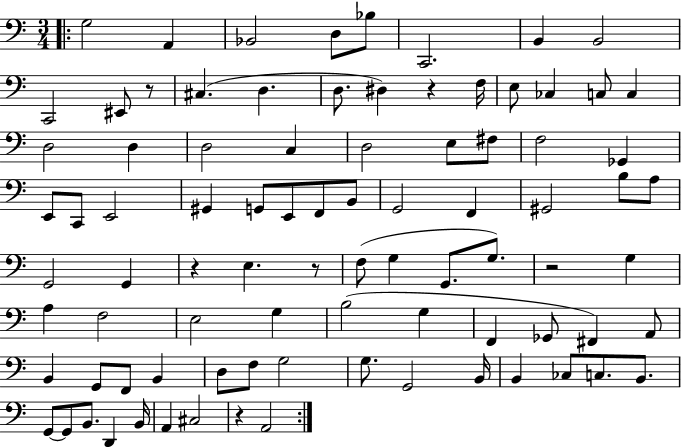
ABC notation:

X:1
T:
M:3/4
L:1/8
K:C clef=bass
|: G,4 A,,2 | _B,,4 D, _B, | C,,6 | B,,2 B,,4 |
C,,4 ^E,, z | (^C,3 D,3 | D,3/2 ^D,2) z2 F,/2 | E, _C,2 =C, =C,2 |
D,4 D,2 | D,4 C,2 | D,4 E, ^F, | F,4 _G,,2 |
E,, C,, E,,4 | ^G,,2 =G,, E,, F,, B,, | G,,4 F,,2 | ^G,,4 B, A, |
G,,4 G,,2 | z2 E,3 z | (F, G,2 G,,3/2 G,3/2) | z4 G,2 |
A,2 F,4 | E,4 G,2 | (B,4 G,2 | F,,2 _G,, ^F,,2) A,, |
B,,2 G,, F,, B,,2 | D, F, G,4 | G,3/2 G,,4 B,,/2 | B,,2 _C, =C,3/2 B,,3/2 |
G,,- G,, B,,3/2 D,,2 B,,/2 | A,,2 ^C,4 | z2 A,,4 :|